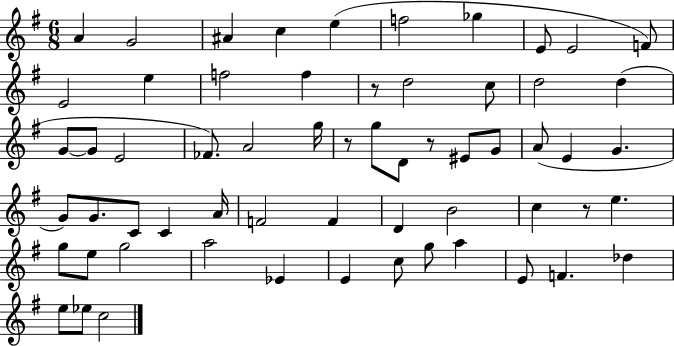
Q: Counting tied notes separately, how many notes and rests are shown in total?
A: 61